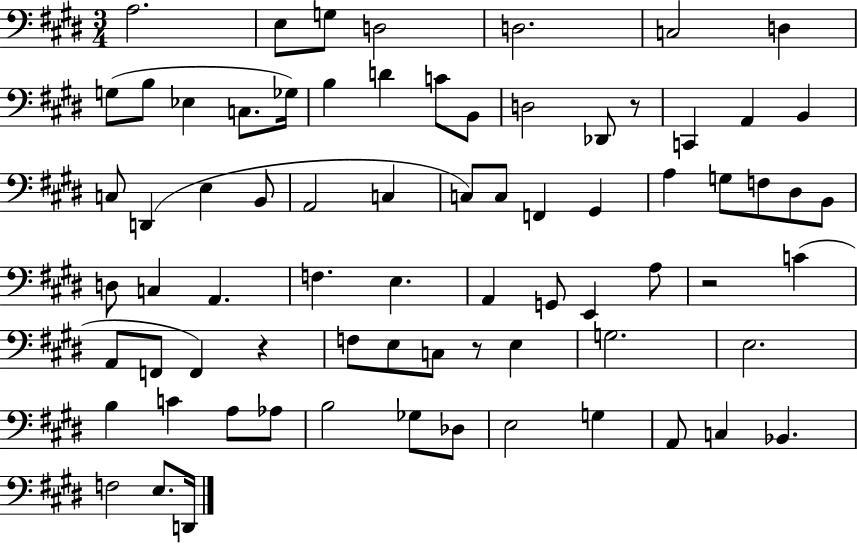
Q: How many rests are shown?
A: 4